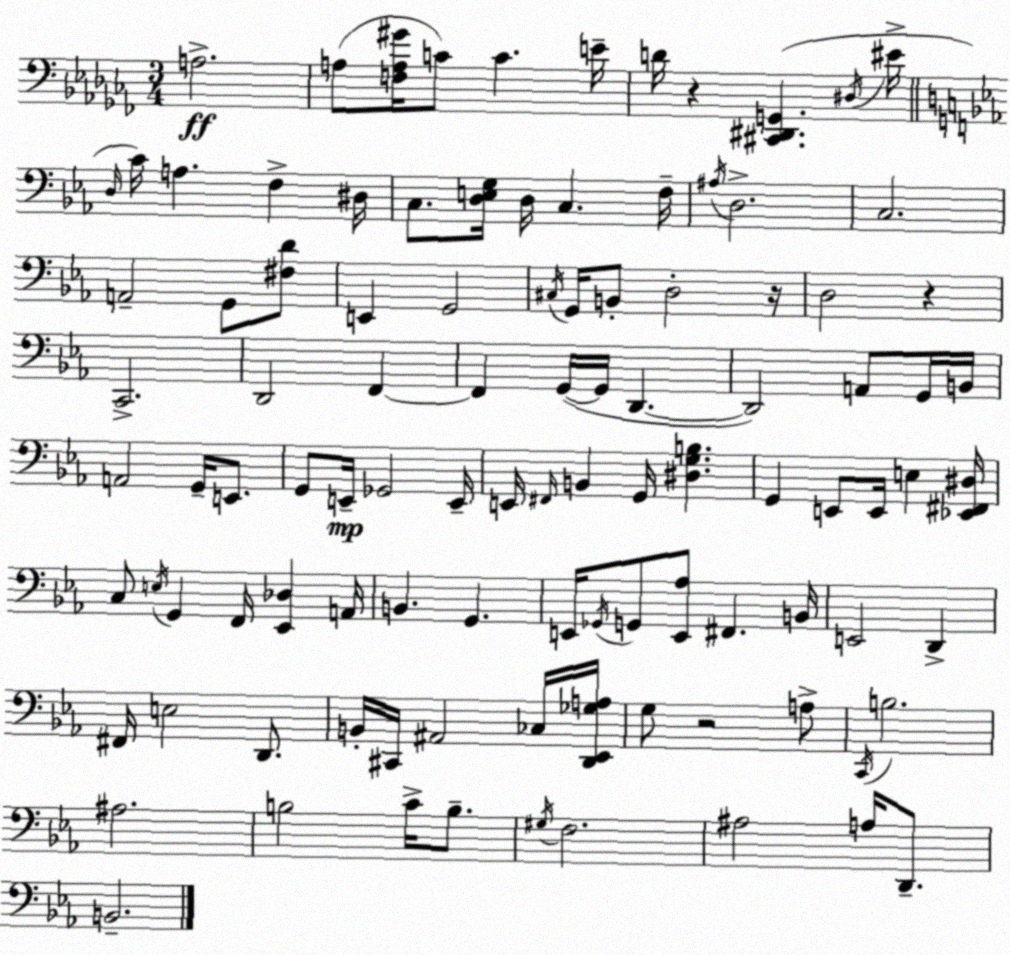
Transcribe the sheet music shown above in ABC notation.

X:1
T:
M:3/4
L:1/8
K:Abm clef=bass
!ff!!accent!=A,6 | (=A, [=F,=A,^G]/2 =C) =C3 !tenuto!=E/2 | =D/2 z2 ([^C,,^D,,=G,,]3 {/^D,/2} !accent!^E/2 ||
K:Eb clef=bass
{D,/2} C/2) =A,3 !accent!F,2 ^D,/2 | C,3/2 [D,=E,G,]/2 D,/2 C,3 !tenuto!F,/2 | {/^A,/2} !accent!D,6 | C,6 |
!tenuto!=A,,4 G,, [^F,D] | =E,,2 G,,4 | {/^C,/2} G,,/2 .=B,, .D,4 z/2 | D,4 z2 |
!accent!C,,6 | D,,4 F,,2- | F,,2 (G,,/2- G,,/2 D,,3- | D,,4) =A,, G,,/2 =B,,/2 |
=A,,4 !tenuto!G,,/2 =E,,3/2 | G,, !mp!!tenuto!=E,,/2 _G,,4 !tenuto!=E,,/2 | =E,,/2 {^F,,/2} =B,,2 G,,/2 [^D,G,=B,]3 | G,,2 =E,, =E,,/2 =E,2 [_E,,^F,,^D,]/2 |
C, {/=E,/2} G,,2 F,,/2 [_E,,_D,]2 =A,,/2 | =B,,3 G,,3 | =E,,/2 {/_G,,/2} =G,, [=E,,A,] ^F,,3 =B,,/2 | =E,,4 !accent!D,,2 |
^F,,/2 =E,4 D,,3/2 | .=B,,/2 ^C,,/2 ^A,,4 _C,/2 [D,,E,,_G,=A,]/2 | G, z4 !accent!=A, | {/C,,/2} =B,6 |
^A,6 | =B,4 !accent!C/2 !tenuto!=B,3/2 | {/^G,/2} F,6 | ^A,4 =A,/2 !tenuto!D,,3/2 |
!tenuto!=B,,6 |]